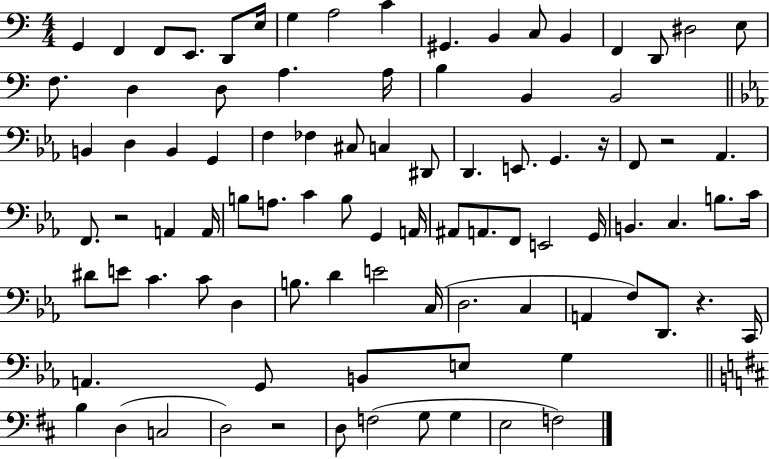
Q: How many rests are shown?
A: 5